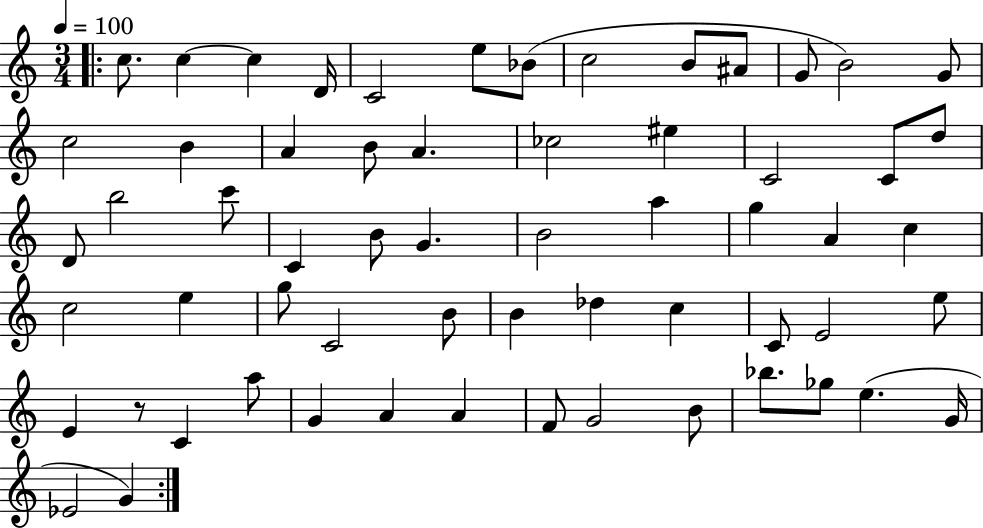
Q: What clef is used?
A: treble